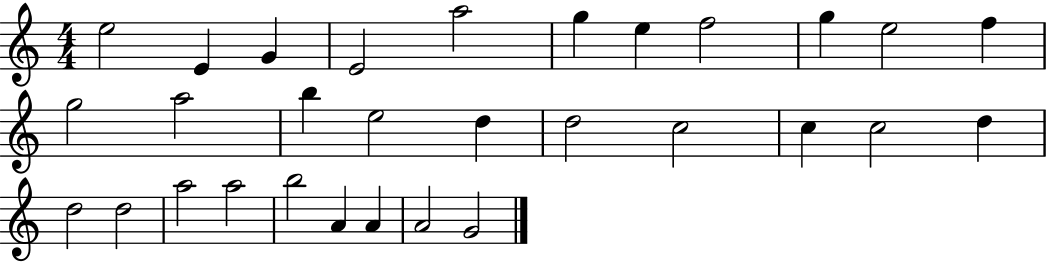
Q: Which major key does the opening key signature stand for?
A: C major